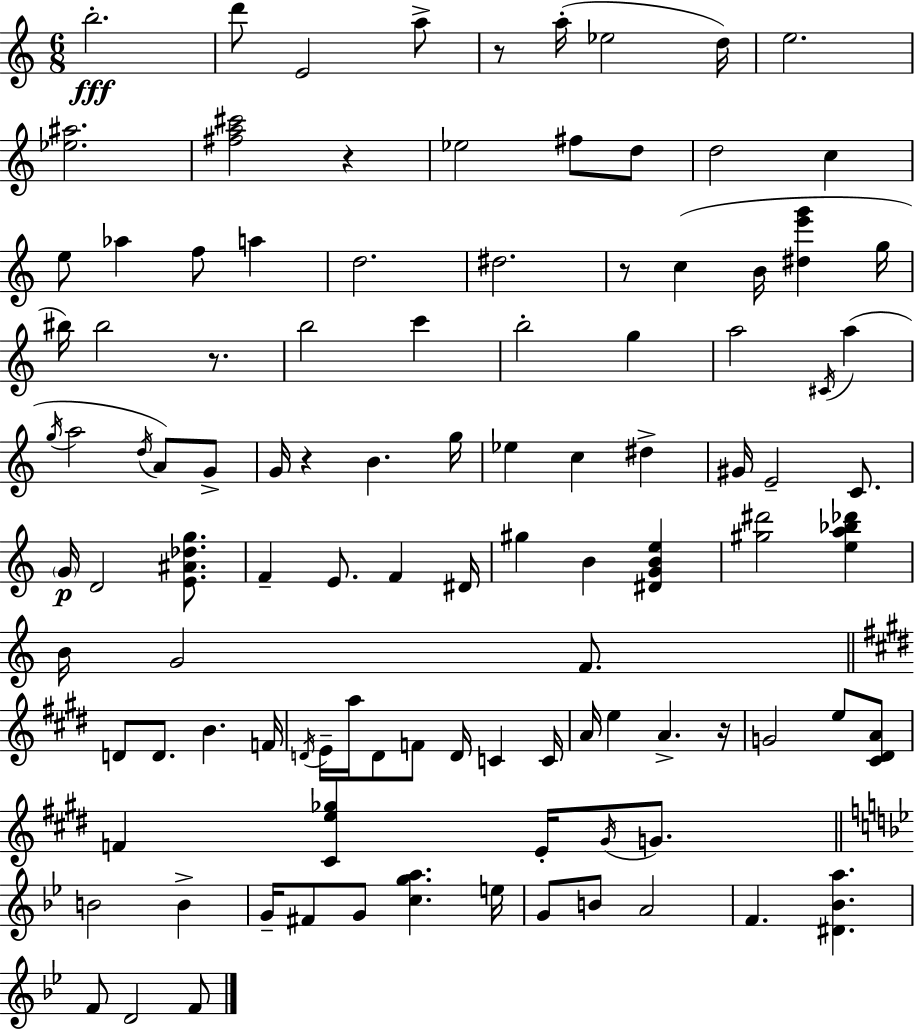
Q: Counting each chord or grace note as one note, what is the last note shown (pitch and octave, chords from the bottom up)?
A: F4